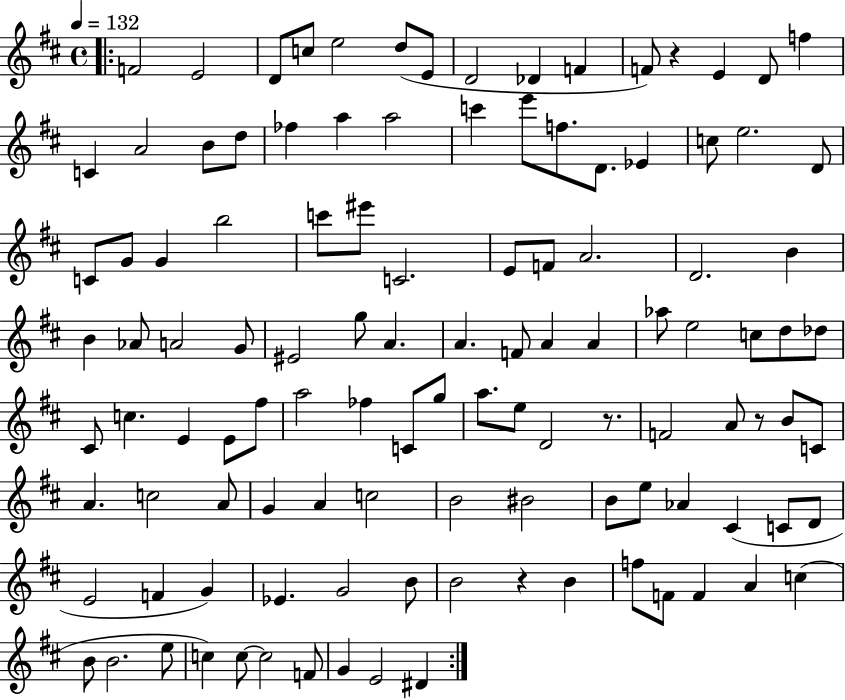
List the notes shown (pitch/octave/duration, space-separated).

F4/h E4/h D4/e C5/e E5/h D5/e E4/e D4/h Db4/q F4/q F4/e R/q E4/q D4/e F5/q C4/q A4/h B4/e D5/e Fb5/q A5/q A5/h C6/q E6/e F5/e. D4/e. Eb4/q C5/e E5/h. D4/e C4/e G4/e G4/q B5/h C6/e E#6/e C4/h. E4/e F4/e A4/h. D4/h. B4/q B4/q Ab4/e A4/h G4/e E#4/h G5/e A4/q. A4/q. F4/e A4/q A4/q Ab5/e E5/h C5/e D5/e Db5/e C#4/e C5/q. E4/q E4/e F#5/e A5/h Fb5/q C4/e G5/e A5/e. E5/e D4/h R/e. F4/h A4/e R/e B4/e C4/e A4/q. C5/h A4/e G4/q A4/q C5/h B4/h B#4/h B4/e E5/e Ab4/q C#4/q C4/e D4/e E4/h F4/q G4/q Eb4/q. G4/h B4/e B4/h R/q B4/q F5/e F4/e F4/q A4/q C5/q B4/e B4/h. E5/e C5/q C5/e C5/h F4/e G4/q E4/h D#4/q